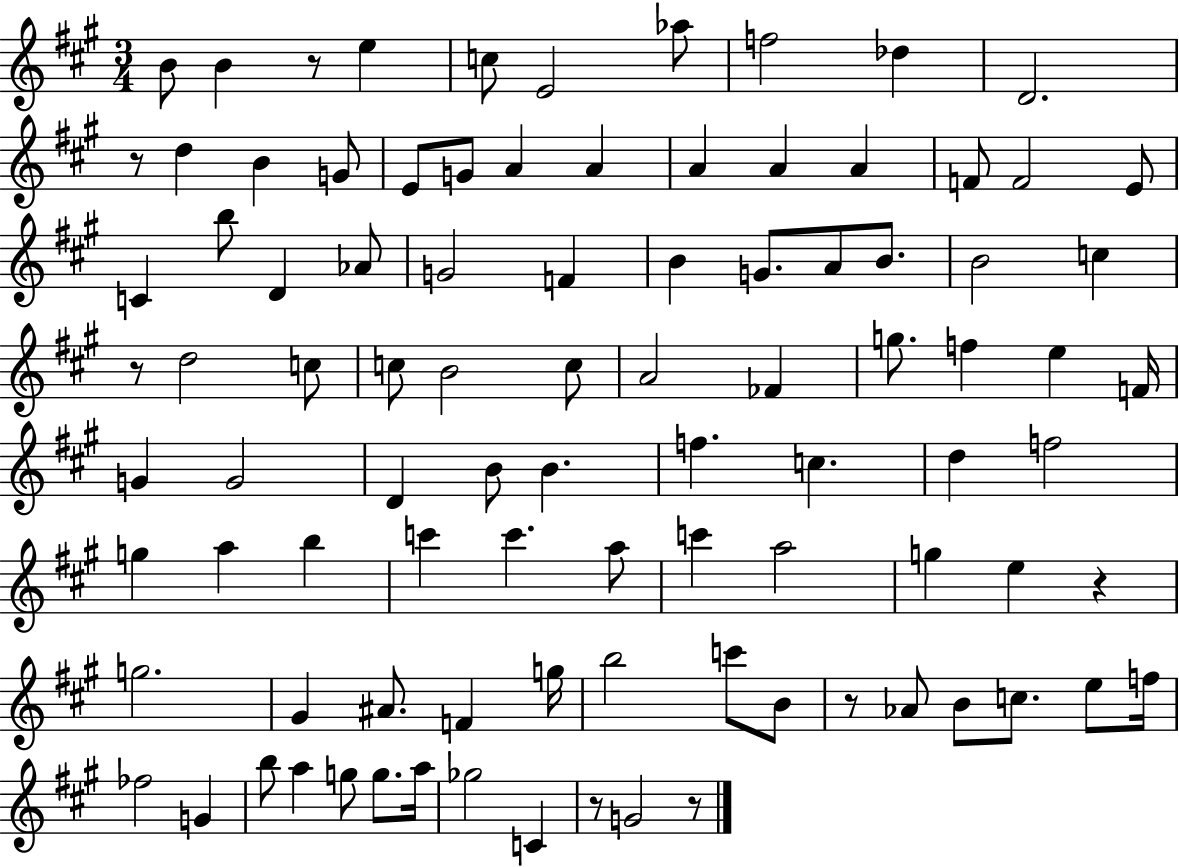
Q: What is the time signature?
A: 3/4